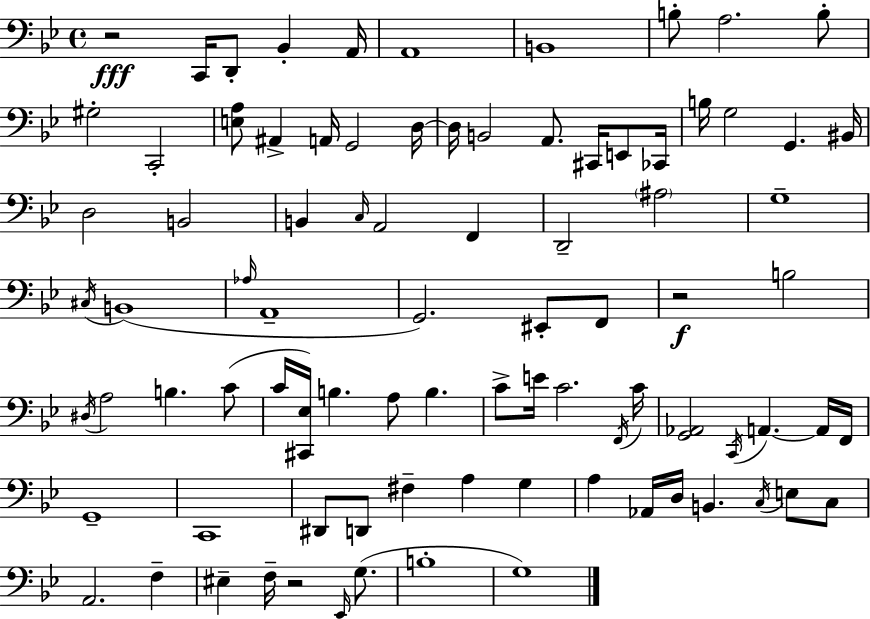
X:1
T:
M:C
L:1/8
K:Bb clef=bass
!fff!z4 C,,/2 .D,, .B,,2 A,,/2 | A,,8 | =B,,8 | .=B, A,6 .=B, |
.^G,4 .C,,4 | [=E,A,] !accent!^A,,2 =A,,/2 G,,4 D,/2- | D,/2 =B,,4 A,,3/2 ^C,,/2 =E,, _C,,/2 | =B,/2 G,4 G,,3 ^B,,/2 |
D,4 =B,,4 | =B,,2 {C,/2} A,,4 F,,2 | !tenuto!D,,4 ^A,4 | !tenuto!G,8 |
{/^C,/2} (=B,,8 | {_A,/2} !tenuto!=A,,8 | G,,6) .^E,, F,, | !f!z4 =B,4 |
{/^D,/2} A,4 =B,3 (C | C/2 [^C,,E,]/2) =B,3 A, =B,3 | !accent!C =E/2 C6 {/F,,/2} C/2 | [G,,_A,,]4 {/C,,/2} =A,,3- =A,,/2 F,,/2 |
!tenuto!G,,8 | C,,8 | ^D,, =D,, !tenuto!^F,2 A,2 G,2 | A,2 _A,,/2 D,/2 =B,,3 {/C,/2} =E, C, |
A,,6 !tenuto!F,2 | !tenuto!^E,2 !tenuto!F,/2 z4 {_E,,/2} (G,3/2 | .=B,8 | G,8) |]